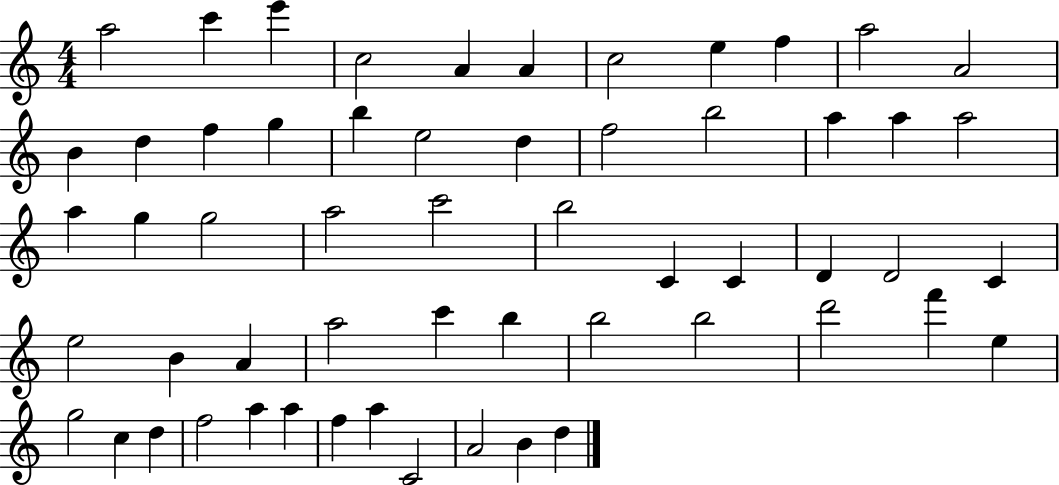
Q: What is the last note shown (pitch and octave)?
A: D5